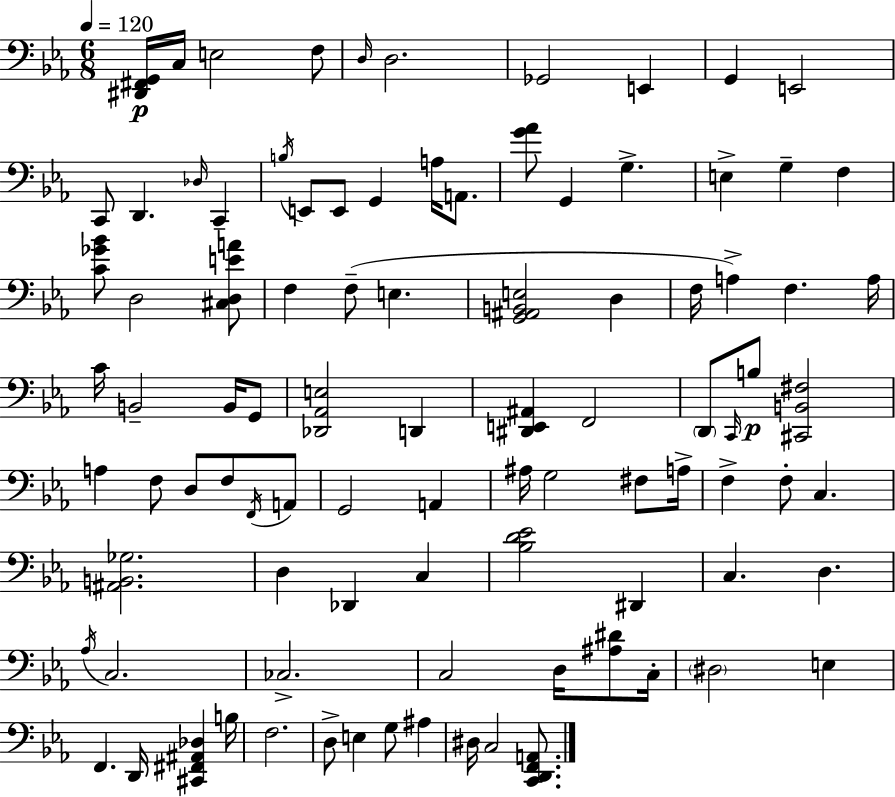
{
  \clef bass
  \numericTimeSignature
  \time 6/8
  \key ees \major
  \tempo 4 = 120
  <dis, fis, g,>16\p c16 e2 f8 | \grace { d16 } d2. | ges,2 e,4 | g,4 e,2 | \break c,8 d,4. \grace { des16 } c,4-- | \acciaccatura { b16 } e,8 e,8 g,4 a16 a,8. | <g' aes'>8 g,4 g4.-> | e4-> g4-- f4 | \break <c' ges' bes'>8 d2 <cis d e' a'>8 | f4 f8--( e4. | <g, ais, b, e>2 d4 | f16 a4->) f4. a16 | \break c'16 b,2-- b,16 g,8 | <des, aes, e>2 d,4 | <dis, e, ais,>4 f,2 | \parenthesize d,8 \grace { c,16 }\p b8 <cis, b, fis>2 | \break a4 f8 d8 f8 \acciaccatura { f,16 } a,8 | g,2 a,4 | ais16 g2 fis8 a16-> | f4-> f8-. c4. | \break <ais, b, ges>2. | d4 des,4 c4 | <bes d' ees'>2 dis,4 | c4. d4. | \break \acciaccatura { aes16 } c2. | ces2.-> | c2 d16 <ais dis'>8 c16-. | \parenthesize dis2 e4 | \break f,4. d,16 <cis, fis, ais, des>4 b16 | f2. | d8-> e4 g8 ais4 | dis16 c2 <c, d, f, a,>8. | \break \bar "|."
}